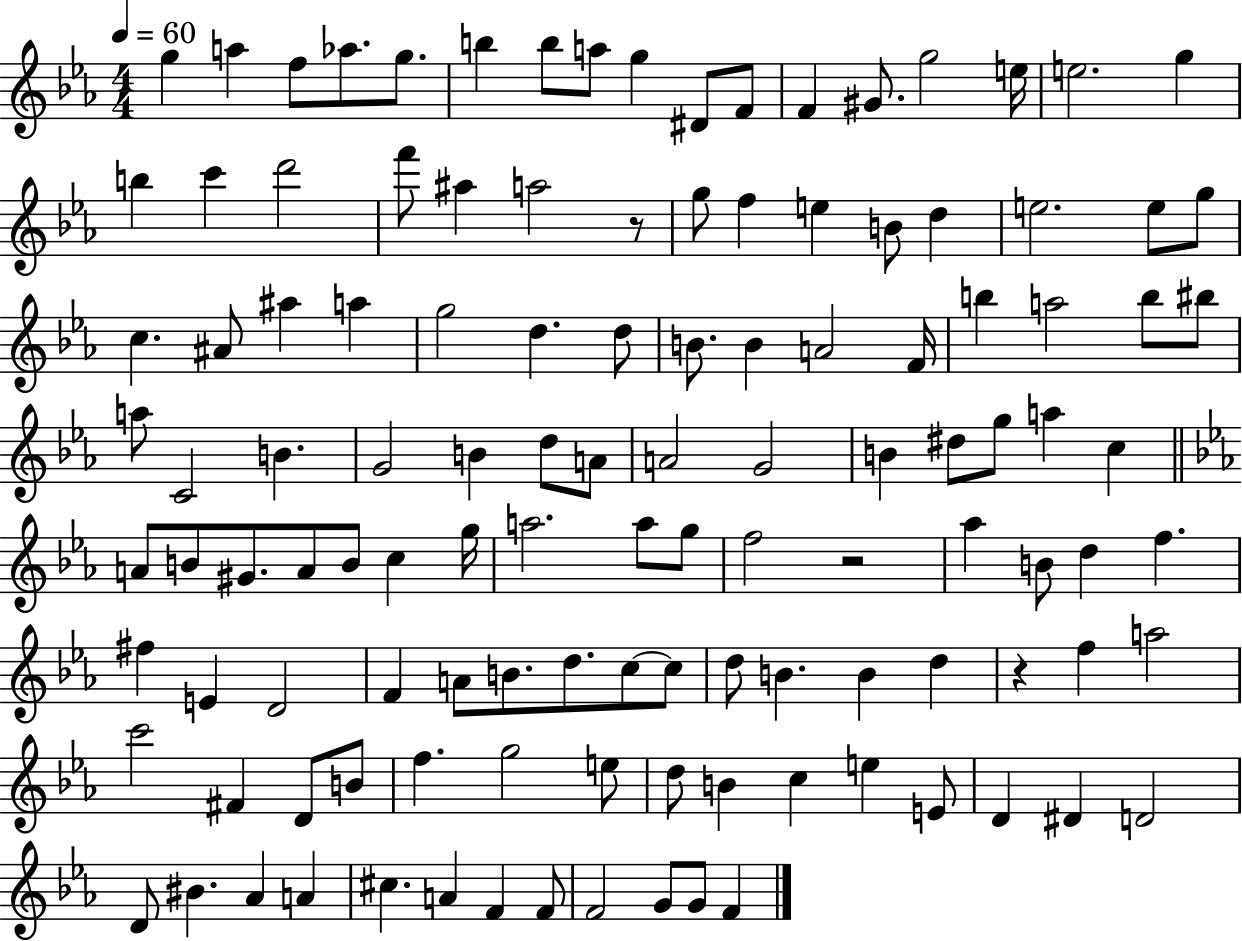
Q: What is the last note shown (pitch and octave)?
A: F4